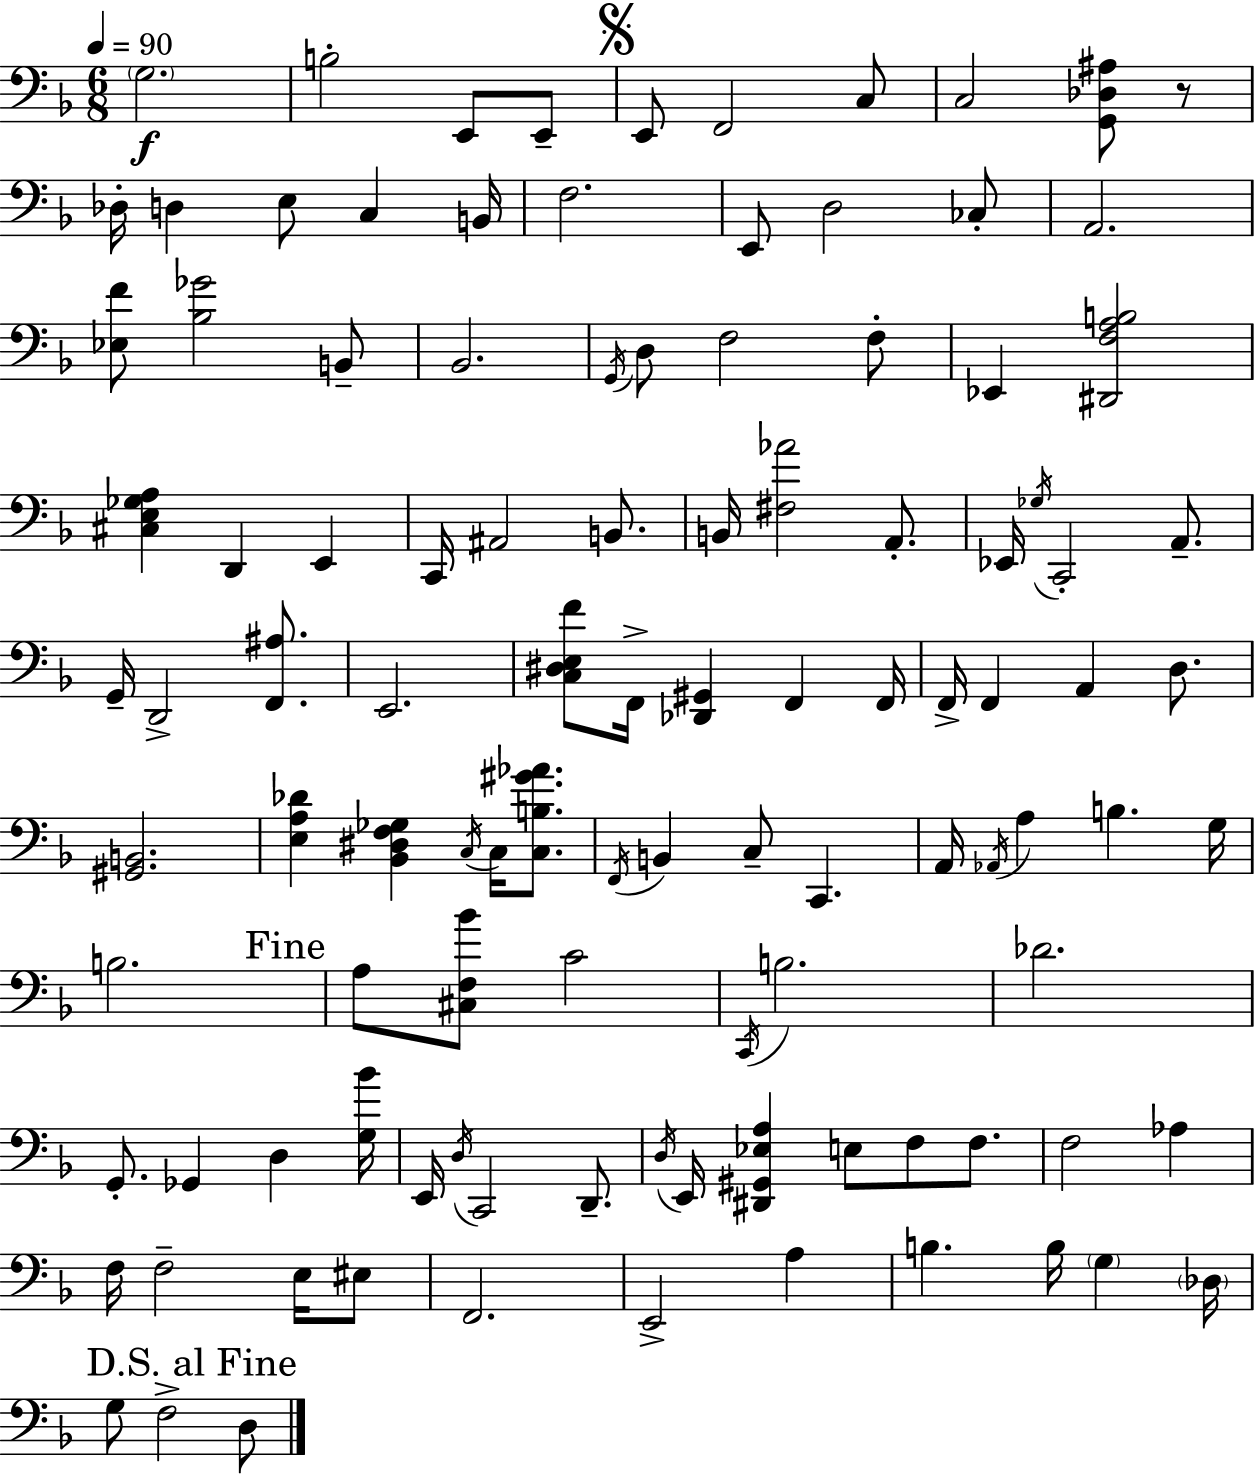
{
  \clef bass
  \numericTimeSignature
  \time 6/8
  \key f \major
  \tempo 4 = 90
  \parenthesize g2.\f | b2-. e,8 e,8-- | \mark \markup { \musicglyph "scripts.segno" } e,8 f,2 c8 | c2 <g, des ais>8 r8 | \break des16-. d4 e8 c4 b,16 | f2. | e,8 d2 ces8-. | a,2. | \break <ees f'>8 <bes ges'>2 b,8-- | bes,2. | \acciaccatura { g,16 } d8 f2 f8-. | ees,4 <dis, f a b>2 | \break <cis e ges a>4 d,4 e,4 | c,16 ais,2 b,8. | b,16 <fis aes'>2 a,8.-. | ees,16 \acciaccatura { ges16 } c,2-. a,8.-- | \break g,16-- d,2-> <f, ais>8. | e,2. | <c dis e f'>8 f,16-> <des, gis,>4 f,4 f,16 | f,16-> f,4 a,4 d8. | \break <gis, b,>2. | <e a des'>4 <bes, dis f ges>4 \acciaccatura { c16 } c16 <c b gis' aes'>8. | \acciaccatura { f,16 } b,4 c8-- c,4. | a,16 \acciaccatura { aes,16 } a4 b4. g16 | \break b2. | \once \override Score.RehearsalMark.break-visibility = #begin-of-line-invisible \once \override Score.RehearsalMark.self-alignment-X = #RIGHT \mark "Fine" a8 <cis f bes'>8 c'2 | \acciaccatura { c,16 } b2. | des'2. | \break g,8.-. ges,4 d4 <g bes'>16 | e,16 \acciaccatura { d16 } c,2 d,8.-- | \acciaccatura { d16 } e,16 <dis, gis, ees a>4 e8 f8 f8. | f2 aes4 | \break f16 f2-- e16 eis8 | f,2. | e,2-> a4 | b4. b16 \parenthesize g4 \parenthesize des16 | \break g8 f2-> d8 | \once \override Score.RehearsalMark.break-visibility = #begin-of-line-invisible \once \override Score.RehearsalMark.self-alignment-X = #RIGHT \mark "D.S. al Fine" \bar "|."
}